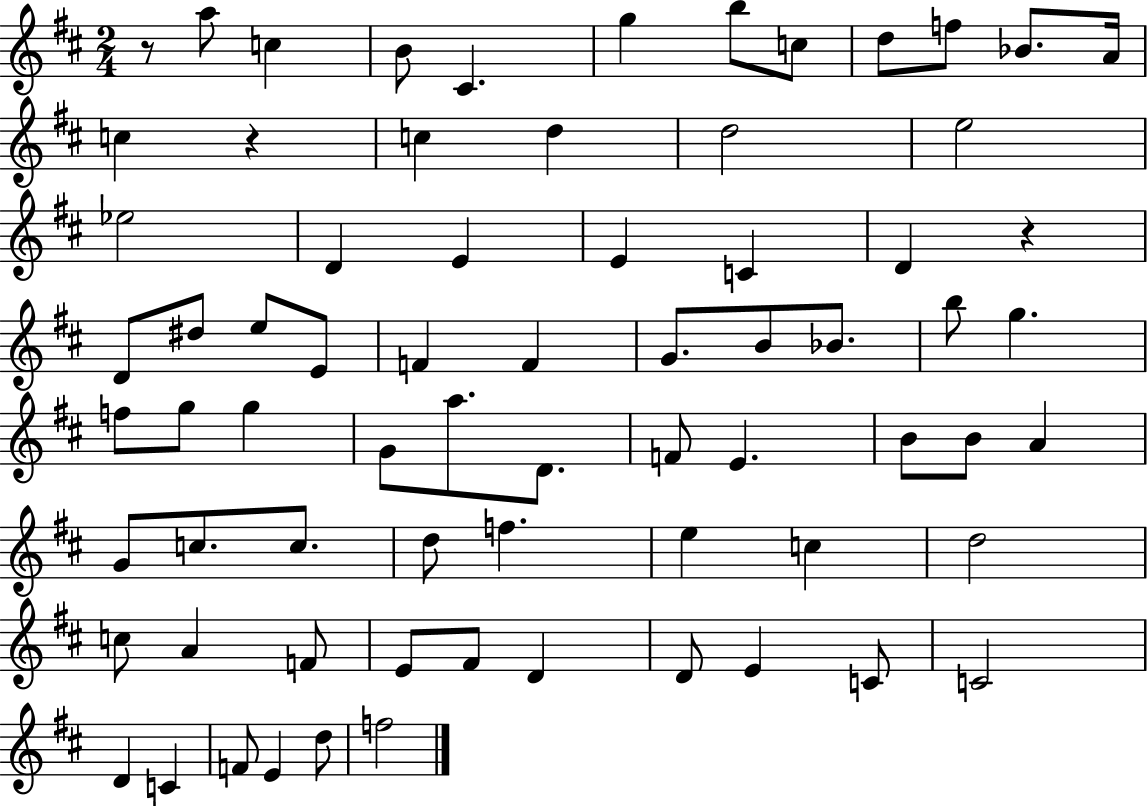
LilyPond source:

{
  \clef treble
  \numericTimeSignature
  \time 2/4
  \key d \major
  r8 a''8 c''4 | b'8 cis'4. | g''4 b''8 c''8 | d''8 f''8 bes'8. a'16 | \break c''4 r4 | c''4 d''4 | d''2 | e''2 | \break ees''2 | d'4 e'4 | e'4 c'4 | d'4 r4 | \break d'8 dis''8 e''8 e'8 | f'4 f'4 | g'8. b'8 bes'8. | b''8 g''4. | \break f''8 g''8 g''4 | g'8 a''8. d'8. | f'8 e'4. | b'8 b'8 a'4 | \break g'8 c''8. c''8. | d''8 f''4. | e''4 c''4 | d''2 | \break c''8 a'4 f'8 | e'8 fis'8 d'4 | d'8 e'4 c'8 | c'2 | \break d'4 c'4 | f'8 e'4 d''8 | f''2 | \bar "|."
}